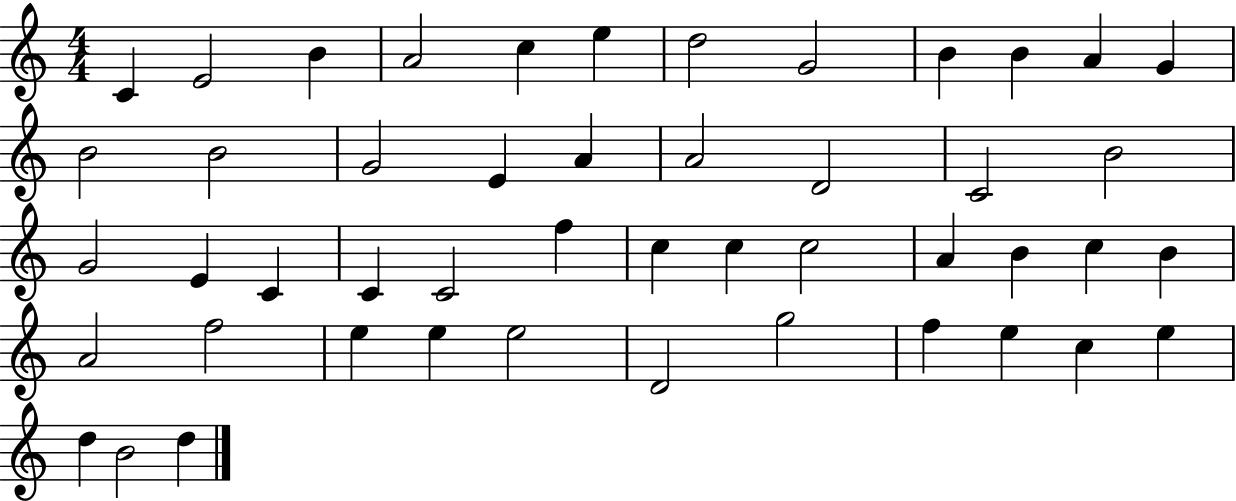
C4/q E4/h B4/q A4/h C5/q E5/q D5/h G4/h B4/q B4/q A4/q G4/q B4/h B4/h G4/h E4/q A4/q A4/h D4/h C4/h B4/h G4/h E4/q C4/q C4/q C4/h F5/q C5/q C5/q C5/h A4/q B4/q C5/q B4/q A4/h F5/h E5/q E5/q E5/h D4/h G5/h F5/q E5/q C5/q E5/q D5/q B4/h D5/q